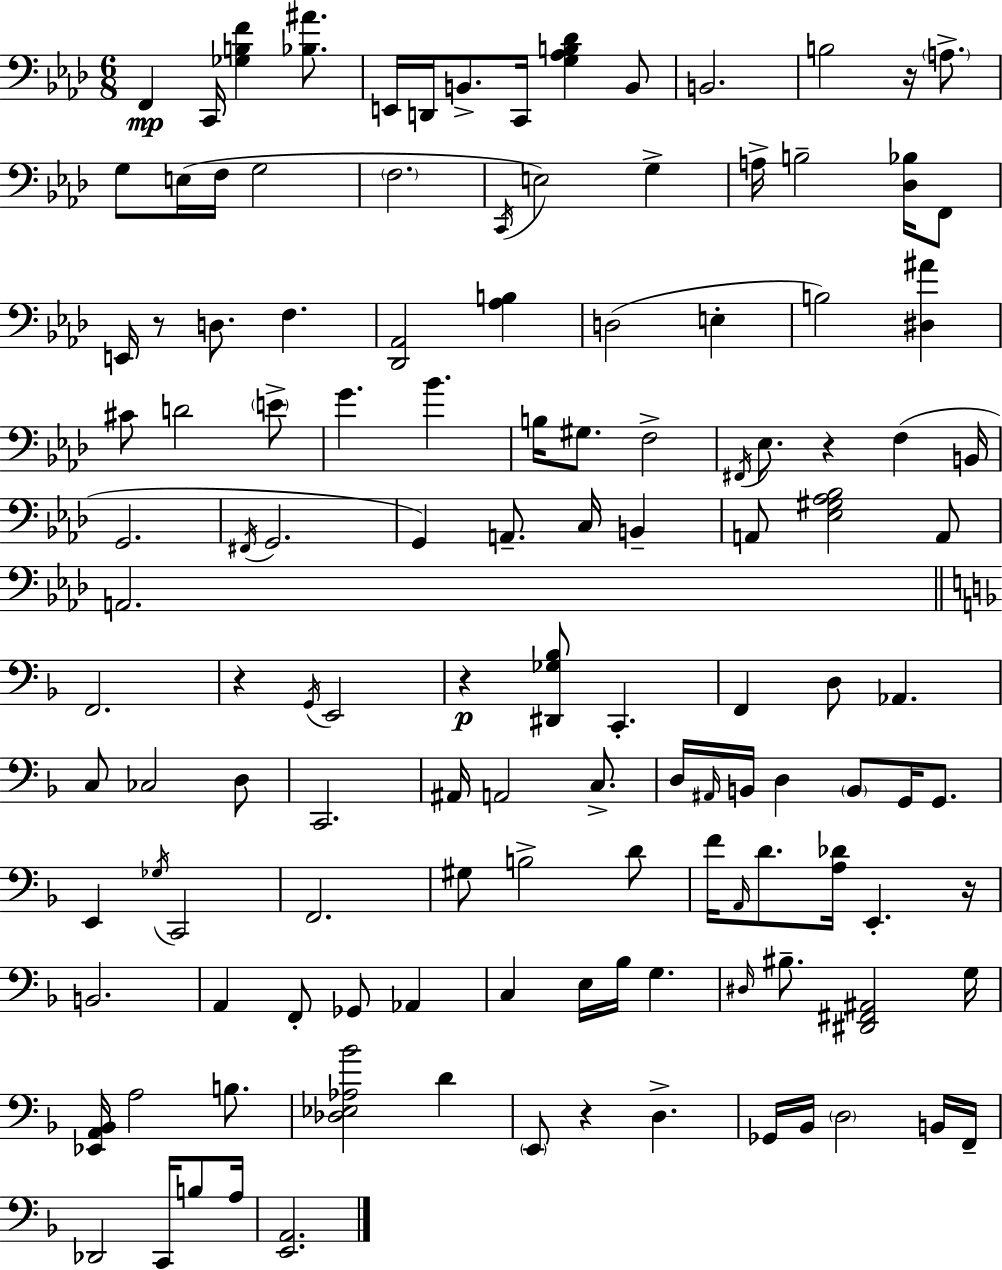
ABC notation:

X:1
T:
M:6/8
L:1/8
K:Ab clef=bass
!mp!F,,2 C,,/2 [_G,=B,F]2 [_B,^A]3/2 | =E,,/2 =D,,/2 !accent!=B,,3/2 C,,/2 [G,A,=B,_D]2 =B,, | =B,,6 | =B,4 z/2 !accent!=A,3/2 |
G, (=E,/2 F,/2 G,4 | F,6 | {/C,,/2} =E,4) !accent!G,2 | !accent!=A,/2 !tenuto!=B,4 [D,_B,]/2 F,, |
=E,,/2 z =D,3/2 F,3 | [D,,A,,]4 [A,=B,]2 | (=D,4 .=E,2 | =B,4) [^D,^A]2 |
^C =D4 !accent!=E | G3 B3 | =B,/2 ^G,3/2 !accent!F,4 | {/^F,,/2} E,3/2 z2 (=F,2 =B,,/2 |
G,,6 | {/^F,,/2} G,,6 | G,,2) !tenuto!=A,,3/2 C,/2 !tenuto!=B,,2 | =A,, [E,^G,_A,B,]4 =A,, |
=A,,6 ||
K:F clef=bass
F,,6 | z2 {/G,,/2} E,,4 | !p!z2 [^D,,_G,B,] .C,,3 | F,,2 D, _A,,3 |
C, _C,4 D, | C,,6 | ^A,,/2 =A,,4 !accent!C,3/2 | D,/2 {^A,,/2} =B,,/2 D,2 =B,, G,,/2 G,,3/2 |
E,,2 {/_G,/2} C,,4 | F,,6 | ^G, !accent!=B,4 D | F/2 {A,,/2} D3/2 [A,_D]/2 .E,,3 z/2 |
=B,,6 | A,,2 .F,, _G,, _A,,2 | C,2 E,/2 B,/2 G,3 | {^D,/2} !tenuto!^B,3/2 [^D,,^F,,^A,,]4 G,/2 |
[_E,,A,,B,,]/2 A,4 =B,3/2 | [_D,_E,_A,B]4 =D2 | E,, z2 !accent!D,3 | _G,,/2 B,,/2 D,4 =B,,/2 !tenuto!F,,/2 |
_D,,4 C,,/2 =B, A,/2 | [E,,A,,]6 |]